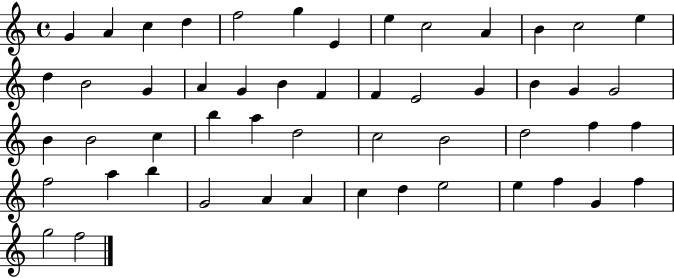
{
  \clef treble
  \time 4/4
  \defaultTimeSignature
  \key c \major
  g'4 a'4 c''4 d''4 | f''2 g''4 e'4 | e''4 c''2 a'4 | b'4 c''2 e''4 | \break d''4 b'2 g'4 | a'4 g'4 b'4 f'4 | f'4 e'2 g'4 | b'4 g'4 g'2 | \break b'4 b'2 c''4 | b''4 a''4 d''2 | c''2 b'2 | d''2 f''4 f''4 | \break f''2 a''4 b''4 | g'2 a'4 a'4 | c''4 d''4 e''2 | e''4 f''4 g'4 f''4 | \break g''2 f''2 | \bar "|."
}